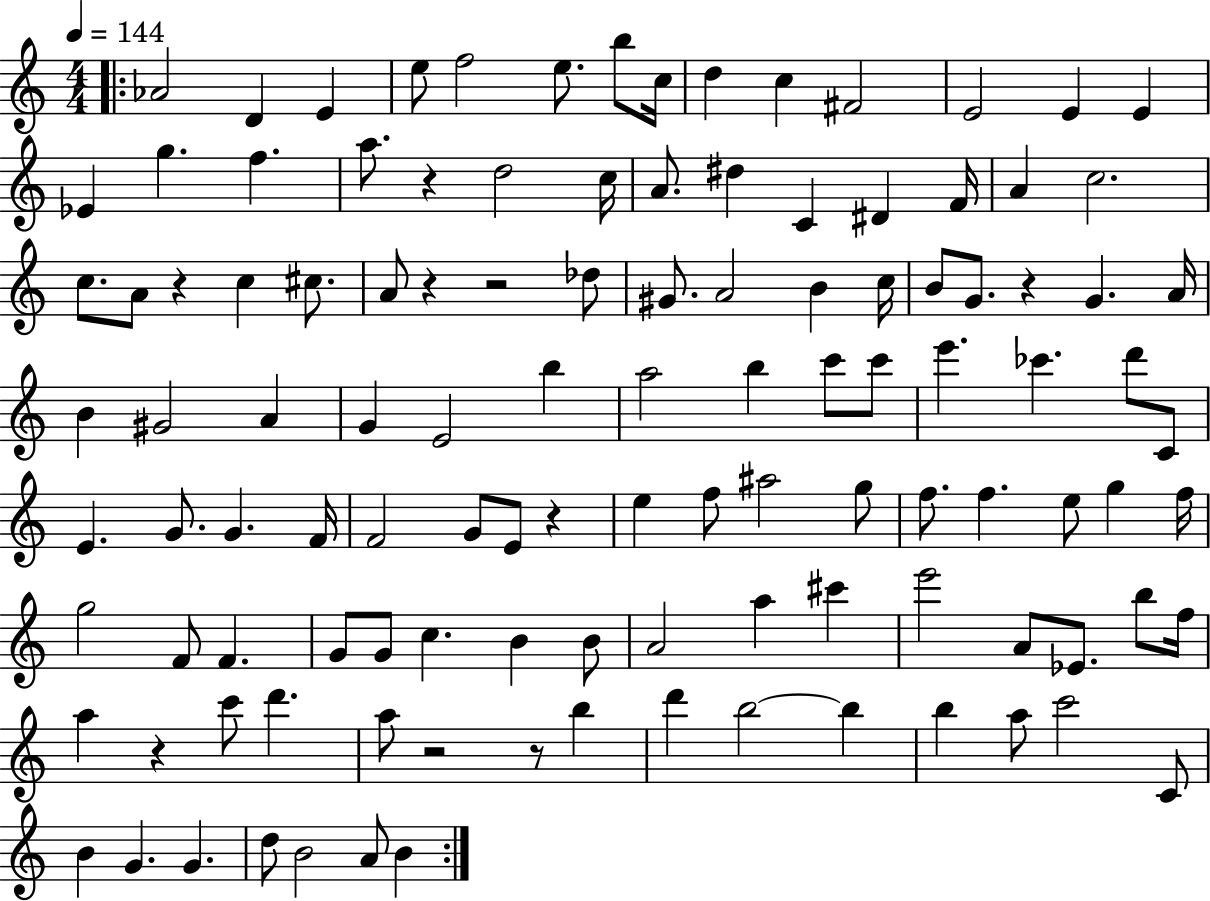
Ab4/h D4/q E4/q E5/e F5/h E5/e. B5/e C5/s D5/q C5/q F#4/h E4/h E4/q E4/q Eb4/q G5/q. F5/q. A5/e. R/q D5/h C5/s A4/e. D#5/q C4/q D#4/q F4/s A4/q C5/h. C5/e. A4/e R/q C5/q C#5/e. A4/e R/q R/h Db5/e G#4/e. A4/h B4/q C5/s B4/e G4/e. R/q G4/q. A4/s B4/q G#4/h A4/q G4/q E4/h B5/q A5/h B5/q C6/e C6/e E6/q. Cb6/q. D6/e C4/e E4/q. G4/e. G4/q. F4/s F4/h G4/e E4/e R/q E5/q F5/e A#5/h G5/e F5/e. F5/q. E5/e G5/q F5/s G5/h F4/e F4/q. G4/e G4/e C5/q. B4/q B4/e A4/h A5/q C#6/q E6/h A4/e Eb4/e. B5/e F5/s A5/q R/q C6/e D6/q. A5/e R/h R/e B5/q D6/q B5/h B5/q B5/q A5/e C6/h C4/e B4/q G4/q. G4/q. D5/e B4/h A4/e B4/q